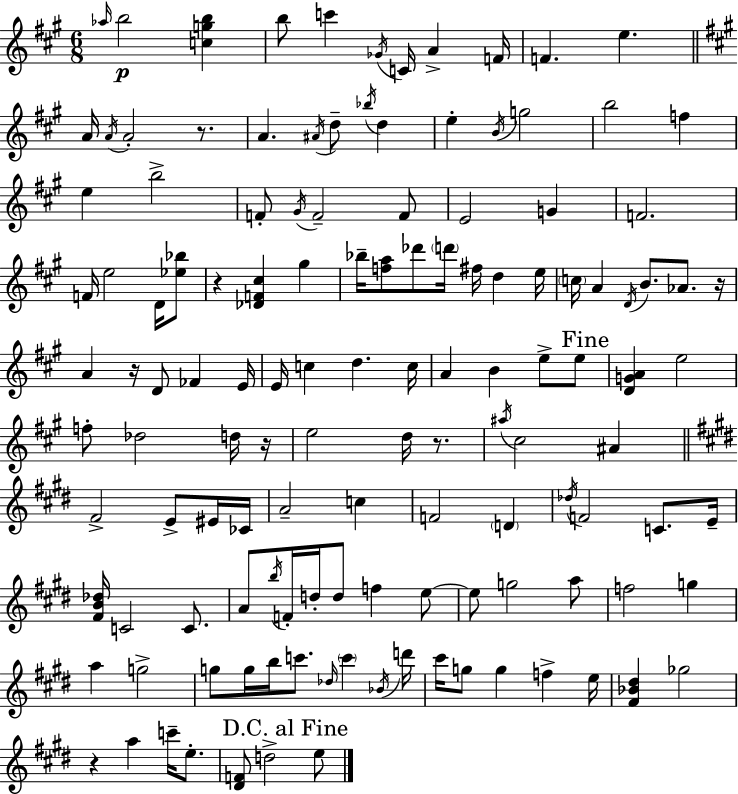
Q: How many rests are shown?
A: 7